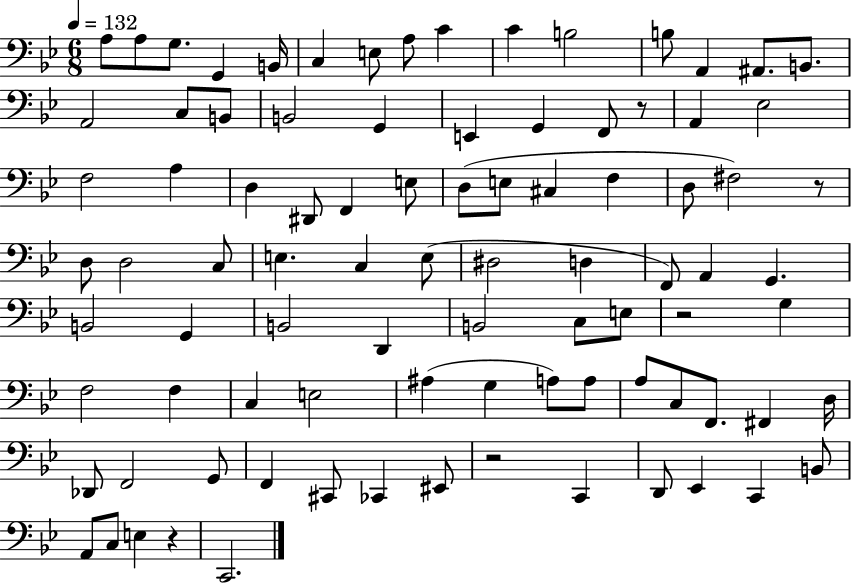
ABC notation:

X:1
T:
M:6/8
L:1/8
Q:1/4=132
K:Bb clef=bass
A, A, G,3/2 G,,2 =B,,/2 | C,2 =E, A, C2 | C2 =B,4 | =B, A,,2 ^A,,3/2 =B,,3/2 |
A,,4 C, =B,, | =B,,4 G,,2 | =E,,2 G,,2 F,, z | A,,2 E,4 |
F,4 A,2 | D,2 ^D,, F,,2 =E, | (D, =E, ^C,2 F,2 | D, ^F,4) z |
D, D,4 C, | =E,3 C,2 (=E, | ^D,4 =D,2 | F,,) A,,2 G,,3 |
=B,,4 G,,2 | =B,,4 D,,2 | =B,,4 C, =E, | z4 G,2 |
F,4 F,2 | C,2 =E,4 | (^A,2 G,2 =A,) =A, | A, C, F,,3/2 ^F,,2 D,/2 |
_D,, F,,4 G,, | F,,2 ^C,, _C,,2 ^E,, | z4 C,,2 | D,, E,,2 C,,2 =B,, |
A,, C, =E,2 z2 | C,,6 |]